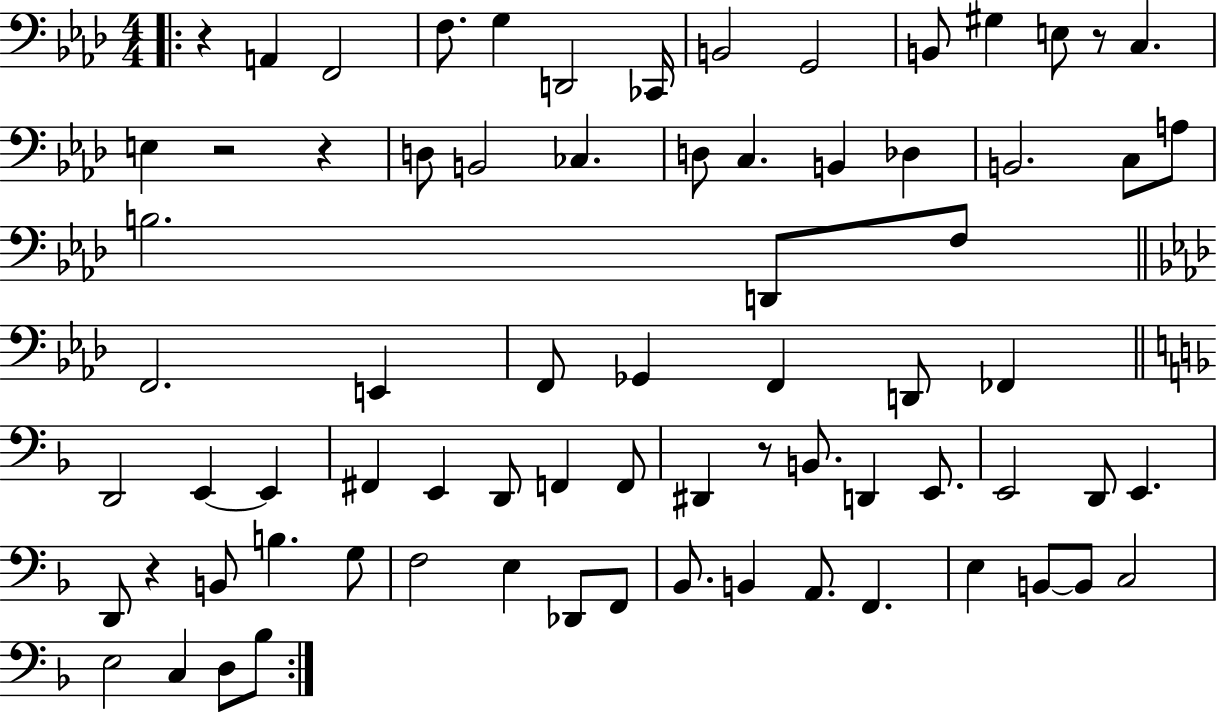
X:1
T:
M:4/4
L:1/8
K:Ab clef=bass
|: z2 =A,,2 F,,4 | F,3/2 G,2 =D,,4 _C,,/2 | =B,,4 G,,4 | =B,, ^G,2 =E, z C,3 |
=E,2 z4 z2 | =D, =B,,4 _C,3 | =D, C,3 =B,,2 _D,2 | =B,,6 C, =A, |
=B,6 =D,, F, ||
K:Fm clef=bass
F,,6 =E,,2 | F,, _G,,2 F,,2 =D,, _F,,2 ||
K:F clef=bass
D,,4 E,,2- E,,2 | ^F,,2 E,,2 D,, =F,,2 =F,, | ^D,,2 z =B,,3/2 =D,,2 E,,3/2 | E,,4 D,, E,,3 |
D,, z2 =B,, =B,3 G, | F,4 E,2 _D,, F,, | B,,3/2 =B,,2 A,,3/2 F,,3 | E,2 =B,,- =B,, C,4 |
E,4 C,2 D, B, :|